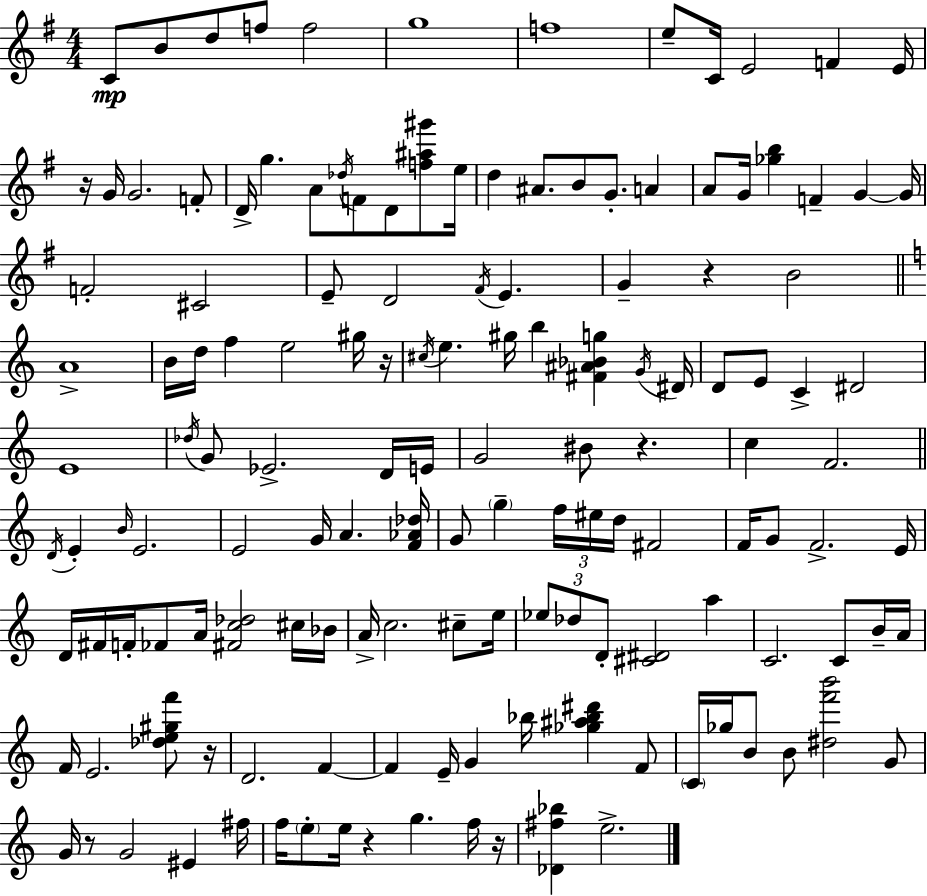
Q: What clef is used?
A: treble